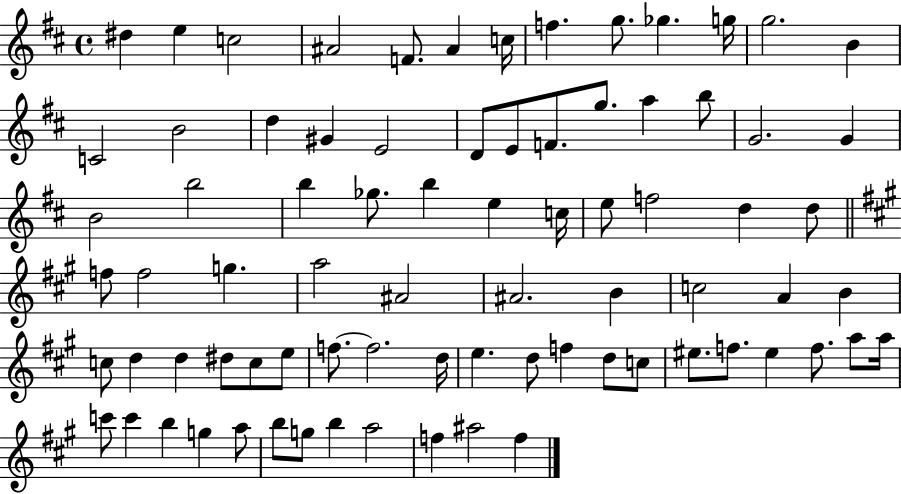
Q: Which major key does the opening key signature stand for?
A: D major